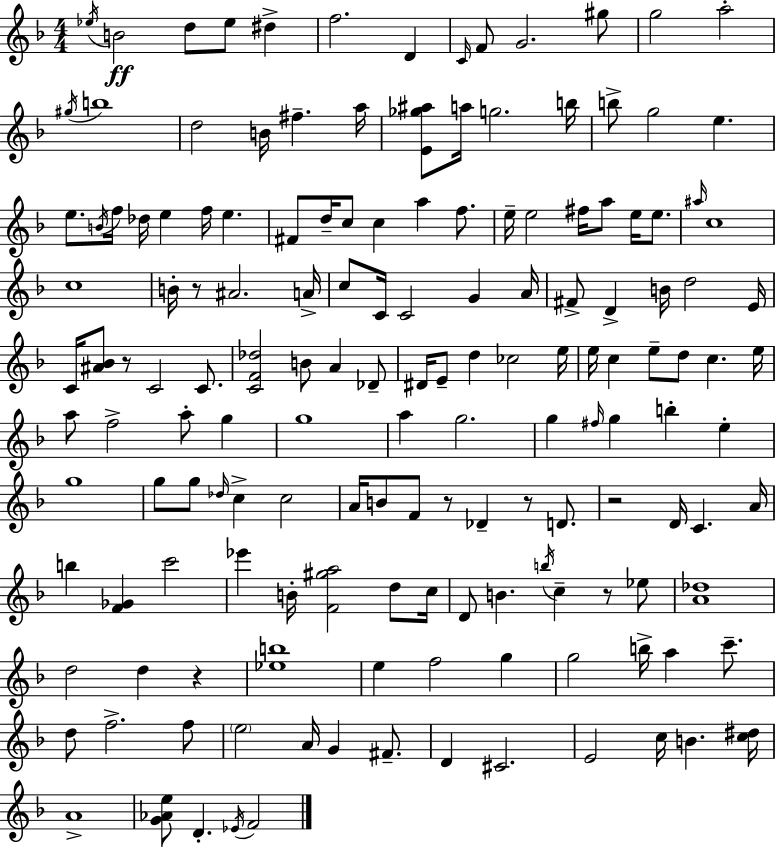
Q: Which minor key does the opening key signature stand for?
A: D minor